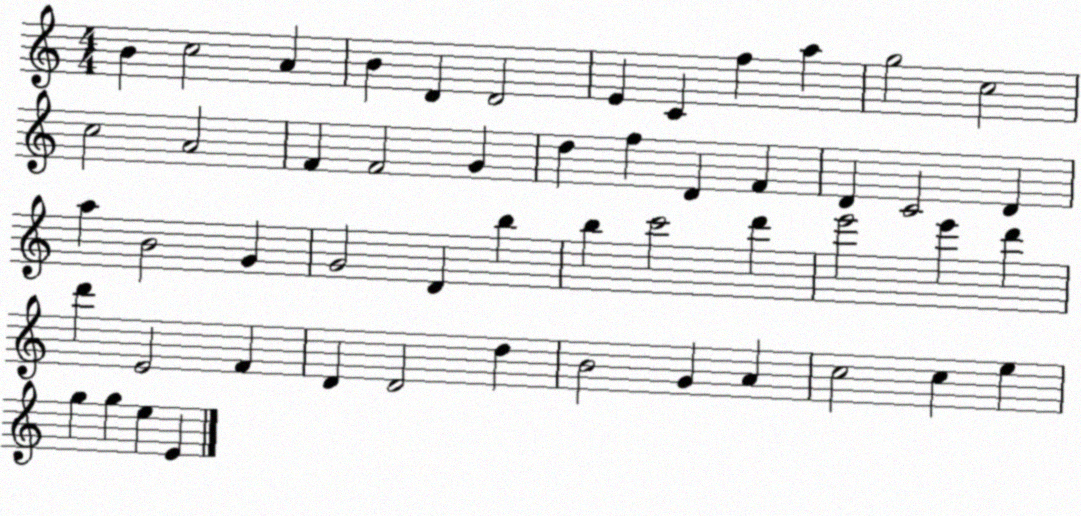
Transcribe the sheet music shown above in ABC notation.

X:1
T:
M:4/4
L:1/8
K:C
B2 c4 A2 | B2 D2 D4 | E2 C2 f2 a2 | g4 c4 |
c4 A4 | F2 F4 G2 | d2 f2 D2 F2 | D2 C4 D2 |
a2 B4 G2 | G4 D2 b2 | b2 c'4 d'2 | e'4 e'2 d'2 |
d'2 E4 F2 | D2 D4 d2 | B4 G2 A2 | c4 c2 e2 |
g2 g2 e2 E2 |]